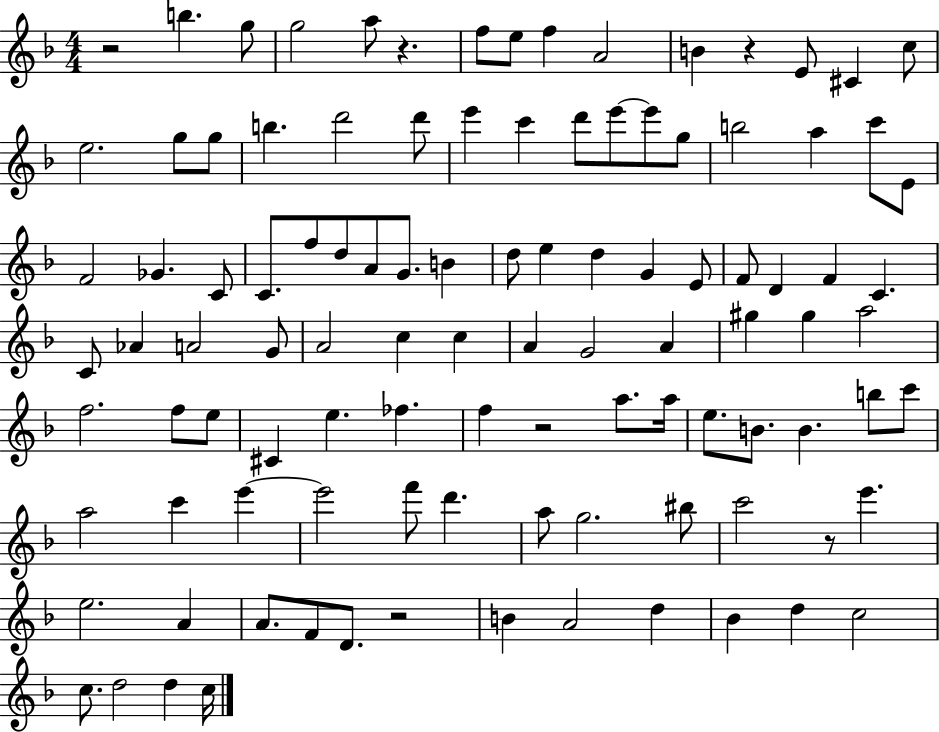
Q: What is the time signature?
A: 4/4